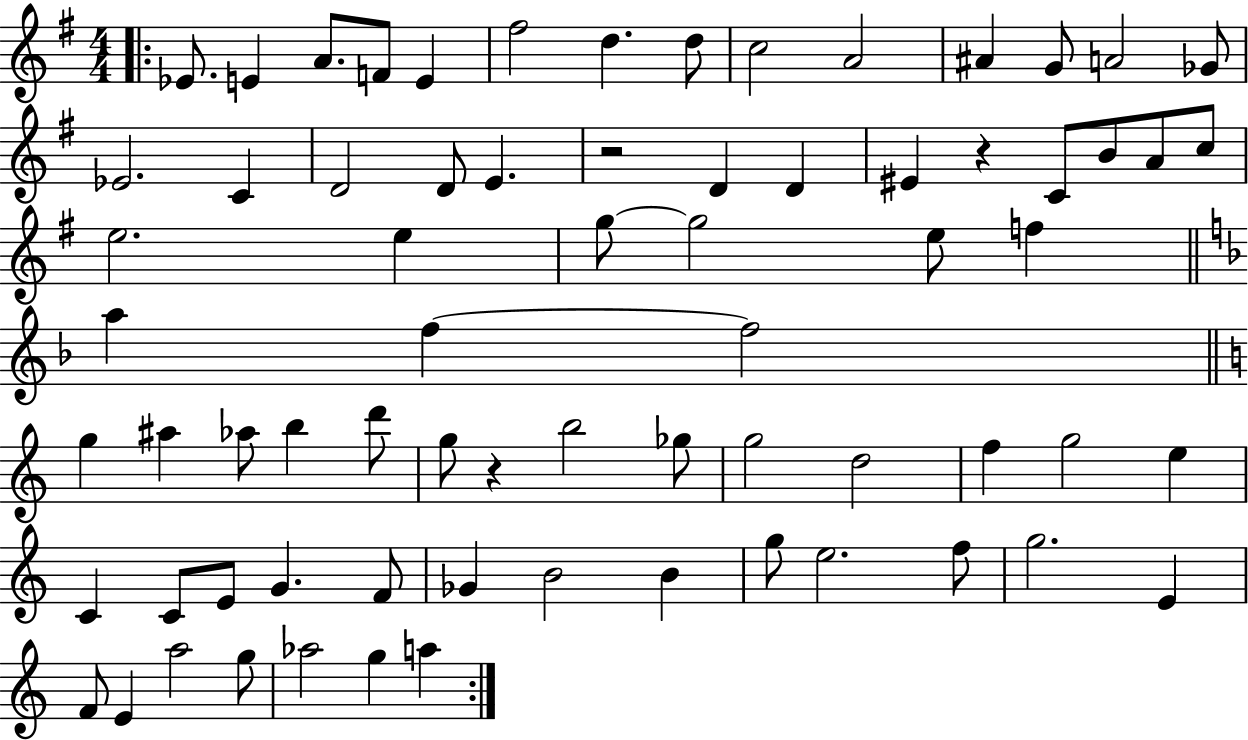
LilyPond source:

{
  \clef treble
  \numericTimeSignature
  \time 4/4
  \key g \major
  \repeat volta 2 { \bar ".|:" ees'8. e'4 a'8. f'8 e'4 | fis''2 d''4. d''8 | c''2 a'2 | ais'4 g'8 a'2 ges'8 | \break ees'2. c'4 | d'2 d'8 e'4. | r2 d'4 d'4 | eis'4 r4 c'8 b'8 a'8 c''8 | \break e''2. e''4 | g''8~ g''2 e''8 f''4 | \bar "||" \break \key d \minor a''4 f''4~ f''2 | \bar "||" \break \key c \major g''4 ais''4 aes''8 b''4 d'''8 | g''8 r4 b''2 ges''8 | g''2 d''2 | f''4 g''2 e''4 | \break c'4 c'8 e'8 g'4. f'8 | ges'4 b'2 b'4 | g''8 e''2. f''8 | g''2. e'4 | \break f'8 e'4 a''2 g''8 | aes''2 g''4 a''4 | }
}